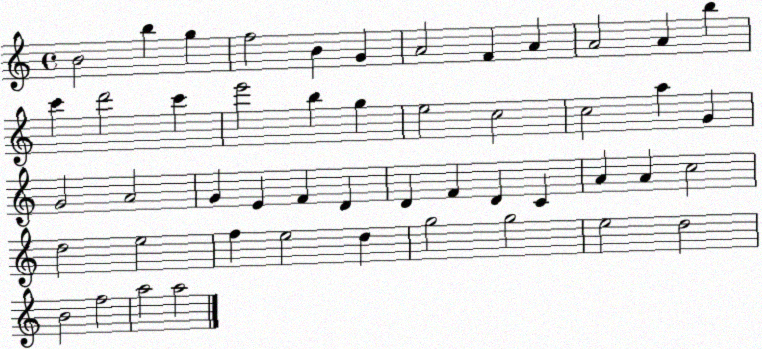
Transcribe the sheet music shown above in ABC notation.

X:1
T:
M:C
L:1/8
K:C
B4 b2 g2 | f4 B2 G2 | A4 F2 A2 | A4 A2 b2 |
c'2 d'4 c'2 | e'4 b2 g2 | e4 c4 | c4 a2 G2 |
G4 A4 | G2 E2 F2 D2 | D2 F2 D2 C2 | A2 A2 c4 |
d4 e4 | f2 e4 d2 | g4 g4 | e4 d4 |
B4 f4 | a4 a4 |]